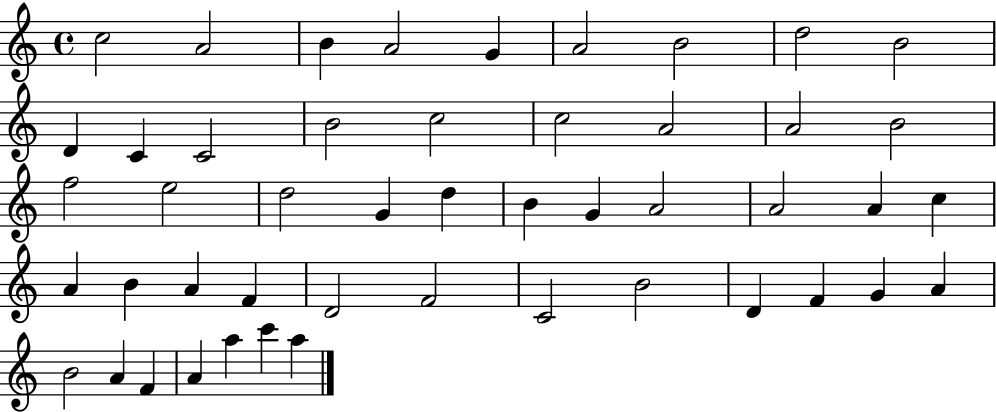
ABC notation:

X:1
T:
M:C
L:1/8
K:C
c4 A4 | B2 A4 G2 | A4 B4 | d4 B4 |
D2 C2 C4 | B4 c4 | c4 A4 | A4 B4 |
f4 e4 | d4 G2 d2 | B2 G2 A4 | A4 A2 c2 |
A2 B2 A2 F2 | D4 F4 | C4 B4 | D2 F2 G2 A2 |
B4 A2 F2 | A2 a2 c'2 a2 |]